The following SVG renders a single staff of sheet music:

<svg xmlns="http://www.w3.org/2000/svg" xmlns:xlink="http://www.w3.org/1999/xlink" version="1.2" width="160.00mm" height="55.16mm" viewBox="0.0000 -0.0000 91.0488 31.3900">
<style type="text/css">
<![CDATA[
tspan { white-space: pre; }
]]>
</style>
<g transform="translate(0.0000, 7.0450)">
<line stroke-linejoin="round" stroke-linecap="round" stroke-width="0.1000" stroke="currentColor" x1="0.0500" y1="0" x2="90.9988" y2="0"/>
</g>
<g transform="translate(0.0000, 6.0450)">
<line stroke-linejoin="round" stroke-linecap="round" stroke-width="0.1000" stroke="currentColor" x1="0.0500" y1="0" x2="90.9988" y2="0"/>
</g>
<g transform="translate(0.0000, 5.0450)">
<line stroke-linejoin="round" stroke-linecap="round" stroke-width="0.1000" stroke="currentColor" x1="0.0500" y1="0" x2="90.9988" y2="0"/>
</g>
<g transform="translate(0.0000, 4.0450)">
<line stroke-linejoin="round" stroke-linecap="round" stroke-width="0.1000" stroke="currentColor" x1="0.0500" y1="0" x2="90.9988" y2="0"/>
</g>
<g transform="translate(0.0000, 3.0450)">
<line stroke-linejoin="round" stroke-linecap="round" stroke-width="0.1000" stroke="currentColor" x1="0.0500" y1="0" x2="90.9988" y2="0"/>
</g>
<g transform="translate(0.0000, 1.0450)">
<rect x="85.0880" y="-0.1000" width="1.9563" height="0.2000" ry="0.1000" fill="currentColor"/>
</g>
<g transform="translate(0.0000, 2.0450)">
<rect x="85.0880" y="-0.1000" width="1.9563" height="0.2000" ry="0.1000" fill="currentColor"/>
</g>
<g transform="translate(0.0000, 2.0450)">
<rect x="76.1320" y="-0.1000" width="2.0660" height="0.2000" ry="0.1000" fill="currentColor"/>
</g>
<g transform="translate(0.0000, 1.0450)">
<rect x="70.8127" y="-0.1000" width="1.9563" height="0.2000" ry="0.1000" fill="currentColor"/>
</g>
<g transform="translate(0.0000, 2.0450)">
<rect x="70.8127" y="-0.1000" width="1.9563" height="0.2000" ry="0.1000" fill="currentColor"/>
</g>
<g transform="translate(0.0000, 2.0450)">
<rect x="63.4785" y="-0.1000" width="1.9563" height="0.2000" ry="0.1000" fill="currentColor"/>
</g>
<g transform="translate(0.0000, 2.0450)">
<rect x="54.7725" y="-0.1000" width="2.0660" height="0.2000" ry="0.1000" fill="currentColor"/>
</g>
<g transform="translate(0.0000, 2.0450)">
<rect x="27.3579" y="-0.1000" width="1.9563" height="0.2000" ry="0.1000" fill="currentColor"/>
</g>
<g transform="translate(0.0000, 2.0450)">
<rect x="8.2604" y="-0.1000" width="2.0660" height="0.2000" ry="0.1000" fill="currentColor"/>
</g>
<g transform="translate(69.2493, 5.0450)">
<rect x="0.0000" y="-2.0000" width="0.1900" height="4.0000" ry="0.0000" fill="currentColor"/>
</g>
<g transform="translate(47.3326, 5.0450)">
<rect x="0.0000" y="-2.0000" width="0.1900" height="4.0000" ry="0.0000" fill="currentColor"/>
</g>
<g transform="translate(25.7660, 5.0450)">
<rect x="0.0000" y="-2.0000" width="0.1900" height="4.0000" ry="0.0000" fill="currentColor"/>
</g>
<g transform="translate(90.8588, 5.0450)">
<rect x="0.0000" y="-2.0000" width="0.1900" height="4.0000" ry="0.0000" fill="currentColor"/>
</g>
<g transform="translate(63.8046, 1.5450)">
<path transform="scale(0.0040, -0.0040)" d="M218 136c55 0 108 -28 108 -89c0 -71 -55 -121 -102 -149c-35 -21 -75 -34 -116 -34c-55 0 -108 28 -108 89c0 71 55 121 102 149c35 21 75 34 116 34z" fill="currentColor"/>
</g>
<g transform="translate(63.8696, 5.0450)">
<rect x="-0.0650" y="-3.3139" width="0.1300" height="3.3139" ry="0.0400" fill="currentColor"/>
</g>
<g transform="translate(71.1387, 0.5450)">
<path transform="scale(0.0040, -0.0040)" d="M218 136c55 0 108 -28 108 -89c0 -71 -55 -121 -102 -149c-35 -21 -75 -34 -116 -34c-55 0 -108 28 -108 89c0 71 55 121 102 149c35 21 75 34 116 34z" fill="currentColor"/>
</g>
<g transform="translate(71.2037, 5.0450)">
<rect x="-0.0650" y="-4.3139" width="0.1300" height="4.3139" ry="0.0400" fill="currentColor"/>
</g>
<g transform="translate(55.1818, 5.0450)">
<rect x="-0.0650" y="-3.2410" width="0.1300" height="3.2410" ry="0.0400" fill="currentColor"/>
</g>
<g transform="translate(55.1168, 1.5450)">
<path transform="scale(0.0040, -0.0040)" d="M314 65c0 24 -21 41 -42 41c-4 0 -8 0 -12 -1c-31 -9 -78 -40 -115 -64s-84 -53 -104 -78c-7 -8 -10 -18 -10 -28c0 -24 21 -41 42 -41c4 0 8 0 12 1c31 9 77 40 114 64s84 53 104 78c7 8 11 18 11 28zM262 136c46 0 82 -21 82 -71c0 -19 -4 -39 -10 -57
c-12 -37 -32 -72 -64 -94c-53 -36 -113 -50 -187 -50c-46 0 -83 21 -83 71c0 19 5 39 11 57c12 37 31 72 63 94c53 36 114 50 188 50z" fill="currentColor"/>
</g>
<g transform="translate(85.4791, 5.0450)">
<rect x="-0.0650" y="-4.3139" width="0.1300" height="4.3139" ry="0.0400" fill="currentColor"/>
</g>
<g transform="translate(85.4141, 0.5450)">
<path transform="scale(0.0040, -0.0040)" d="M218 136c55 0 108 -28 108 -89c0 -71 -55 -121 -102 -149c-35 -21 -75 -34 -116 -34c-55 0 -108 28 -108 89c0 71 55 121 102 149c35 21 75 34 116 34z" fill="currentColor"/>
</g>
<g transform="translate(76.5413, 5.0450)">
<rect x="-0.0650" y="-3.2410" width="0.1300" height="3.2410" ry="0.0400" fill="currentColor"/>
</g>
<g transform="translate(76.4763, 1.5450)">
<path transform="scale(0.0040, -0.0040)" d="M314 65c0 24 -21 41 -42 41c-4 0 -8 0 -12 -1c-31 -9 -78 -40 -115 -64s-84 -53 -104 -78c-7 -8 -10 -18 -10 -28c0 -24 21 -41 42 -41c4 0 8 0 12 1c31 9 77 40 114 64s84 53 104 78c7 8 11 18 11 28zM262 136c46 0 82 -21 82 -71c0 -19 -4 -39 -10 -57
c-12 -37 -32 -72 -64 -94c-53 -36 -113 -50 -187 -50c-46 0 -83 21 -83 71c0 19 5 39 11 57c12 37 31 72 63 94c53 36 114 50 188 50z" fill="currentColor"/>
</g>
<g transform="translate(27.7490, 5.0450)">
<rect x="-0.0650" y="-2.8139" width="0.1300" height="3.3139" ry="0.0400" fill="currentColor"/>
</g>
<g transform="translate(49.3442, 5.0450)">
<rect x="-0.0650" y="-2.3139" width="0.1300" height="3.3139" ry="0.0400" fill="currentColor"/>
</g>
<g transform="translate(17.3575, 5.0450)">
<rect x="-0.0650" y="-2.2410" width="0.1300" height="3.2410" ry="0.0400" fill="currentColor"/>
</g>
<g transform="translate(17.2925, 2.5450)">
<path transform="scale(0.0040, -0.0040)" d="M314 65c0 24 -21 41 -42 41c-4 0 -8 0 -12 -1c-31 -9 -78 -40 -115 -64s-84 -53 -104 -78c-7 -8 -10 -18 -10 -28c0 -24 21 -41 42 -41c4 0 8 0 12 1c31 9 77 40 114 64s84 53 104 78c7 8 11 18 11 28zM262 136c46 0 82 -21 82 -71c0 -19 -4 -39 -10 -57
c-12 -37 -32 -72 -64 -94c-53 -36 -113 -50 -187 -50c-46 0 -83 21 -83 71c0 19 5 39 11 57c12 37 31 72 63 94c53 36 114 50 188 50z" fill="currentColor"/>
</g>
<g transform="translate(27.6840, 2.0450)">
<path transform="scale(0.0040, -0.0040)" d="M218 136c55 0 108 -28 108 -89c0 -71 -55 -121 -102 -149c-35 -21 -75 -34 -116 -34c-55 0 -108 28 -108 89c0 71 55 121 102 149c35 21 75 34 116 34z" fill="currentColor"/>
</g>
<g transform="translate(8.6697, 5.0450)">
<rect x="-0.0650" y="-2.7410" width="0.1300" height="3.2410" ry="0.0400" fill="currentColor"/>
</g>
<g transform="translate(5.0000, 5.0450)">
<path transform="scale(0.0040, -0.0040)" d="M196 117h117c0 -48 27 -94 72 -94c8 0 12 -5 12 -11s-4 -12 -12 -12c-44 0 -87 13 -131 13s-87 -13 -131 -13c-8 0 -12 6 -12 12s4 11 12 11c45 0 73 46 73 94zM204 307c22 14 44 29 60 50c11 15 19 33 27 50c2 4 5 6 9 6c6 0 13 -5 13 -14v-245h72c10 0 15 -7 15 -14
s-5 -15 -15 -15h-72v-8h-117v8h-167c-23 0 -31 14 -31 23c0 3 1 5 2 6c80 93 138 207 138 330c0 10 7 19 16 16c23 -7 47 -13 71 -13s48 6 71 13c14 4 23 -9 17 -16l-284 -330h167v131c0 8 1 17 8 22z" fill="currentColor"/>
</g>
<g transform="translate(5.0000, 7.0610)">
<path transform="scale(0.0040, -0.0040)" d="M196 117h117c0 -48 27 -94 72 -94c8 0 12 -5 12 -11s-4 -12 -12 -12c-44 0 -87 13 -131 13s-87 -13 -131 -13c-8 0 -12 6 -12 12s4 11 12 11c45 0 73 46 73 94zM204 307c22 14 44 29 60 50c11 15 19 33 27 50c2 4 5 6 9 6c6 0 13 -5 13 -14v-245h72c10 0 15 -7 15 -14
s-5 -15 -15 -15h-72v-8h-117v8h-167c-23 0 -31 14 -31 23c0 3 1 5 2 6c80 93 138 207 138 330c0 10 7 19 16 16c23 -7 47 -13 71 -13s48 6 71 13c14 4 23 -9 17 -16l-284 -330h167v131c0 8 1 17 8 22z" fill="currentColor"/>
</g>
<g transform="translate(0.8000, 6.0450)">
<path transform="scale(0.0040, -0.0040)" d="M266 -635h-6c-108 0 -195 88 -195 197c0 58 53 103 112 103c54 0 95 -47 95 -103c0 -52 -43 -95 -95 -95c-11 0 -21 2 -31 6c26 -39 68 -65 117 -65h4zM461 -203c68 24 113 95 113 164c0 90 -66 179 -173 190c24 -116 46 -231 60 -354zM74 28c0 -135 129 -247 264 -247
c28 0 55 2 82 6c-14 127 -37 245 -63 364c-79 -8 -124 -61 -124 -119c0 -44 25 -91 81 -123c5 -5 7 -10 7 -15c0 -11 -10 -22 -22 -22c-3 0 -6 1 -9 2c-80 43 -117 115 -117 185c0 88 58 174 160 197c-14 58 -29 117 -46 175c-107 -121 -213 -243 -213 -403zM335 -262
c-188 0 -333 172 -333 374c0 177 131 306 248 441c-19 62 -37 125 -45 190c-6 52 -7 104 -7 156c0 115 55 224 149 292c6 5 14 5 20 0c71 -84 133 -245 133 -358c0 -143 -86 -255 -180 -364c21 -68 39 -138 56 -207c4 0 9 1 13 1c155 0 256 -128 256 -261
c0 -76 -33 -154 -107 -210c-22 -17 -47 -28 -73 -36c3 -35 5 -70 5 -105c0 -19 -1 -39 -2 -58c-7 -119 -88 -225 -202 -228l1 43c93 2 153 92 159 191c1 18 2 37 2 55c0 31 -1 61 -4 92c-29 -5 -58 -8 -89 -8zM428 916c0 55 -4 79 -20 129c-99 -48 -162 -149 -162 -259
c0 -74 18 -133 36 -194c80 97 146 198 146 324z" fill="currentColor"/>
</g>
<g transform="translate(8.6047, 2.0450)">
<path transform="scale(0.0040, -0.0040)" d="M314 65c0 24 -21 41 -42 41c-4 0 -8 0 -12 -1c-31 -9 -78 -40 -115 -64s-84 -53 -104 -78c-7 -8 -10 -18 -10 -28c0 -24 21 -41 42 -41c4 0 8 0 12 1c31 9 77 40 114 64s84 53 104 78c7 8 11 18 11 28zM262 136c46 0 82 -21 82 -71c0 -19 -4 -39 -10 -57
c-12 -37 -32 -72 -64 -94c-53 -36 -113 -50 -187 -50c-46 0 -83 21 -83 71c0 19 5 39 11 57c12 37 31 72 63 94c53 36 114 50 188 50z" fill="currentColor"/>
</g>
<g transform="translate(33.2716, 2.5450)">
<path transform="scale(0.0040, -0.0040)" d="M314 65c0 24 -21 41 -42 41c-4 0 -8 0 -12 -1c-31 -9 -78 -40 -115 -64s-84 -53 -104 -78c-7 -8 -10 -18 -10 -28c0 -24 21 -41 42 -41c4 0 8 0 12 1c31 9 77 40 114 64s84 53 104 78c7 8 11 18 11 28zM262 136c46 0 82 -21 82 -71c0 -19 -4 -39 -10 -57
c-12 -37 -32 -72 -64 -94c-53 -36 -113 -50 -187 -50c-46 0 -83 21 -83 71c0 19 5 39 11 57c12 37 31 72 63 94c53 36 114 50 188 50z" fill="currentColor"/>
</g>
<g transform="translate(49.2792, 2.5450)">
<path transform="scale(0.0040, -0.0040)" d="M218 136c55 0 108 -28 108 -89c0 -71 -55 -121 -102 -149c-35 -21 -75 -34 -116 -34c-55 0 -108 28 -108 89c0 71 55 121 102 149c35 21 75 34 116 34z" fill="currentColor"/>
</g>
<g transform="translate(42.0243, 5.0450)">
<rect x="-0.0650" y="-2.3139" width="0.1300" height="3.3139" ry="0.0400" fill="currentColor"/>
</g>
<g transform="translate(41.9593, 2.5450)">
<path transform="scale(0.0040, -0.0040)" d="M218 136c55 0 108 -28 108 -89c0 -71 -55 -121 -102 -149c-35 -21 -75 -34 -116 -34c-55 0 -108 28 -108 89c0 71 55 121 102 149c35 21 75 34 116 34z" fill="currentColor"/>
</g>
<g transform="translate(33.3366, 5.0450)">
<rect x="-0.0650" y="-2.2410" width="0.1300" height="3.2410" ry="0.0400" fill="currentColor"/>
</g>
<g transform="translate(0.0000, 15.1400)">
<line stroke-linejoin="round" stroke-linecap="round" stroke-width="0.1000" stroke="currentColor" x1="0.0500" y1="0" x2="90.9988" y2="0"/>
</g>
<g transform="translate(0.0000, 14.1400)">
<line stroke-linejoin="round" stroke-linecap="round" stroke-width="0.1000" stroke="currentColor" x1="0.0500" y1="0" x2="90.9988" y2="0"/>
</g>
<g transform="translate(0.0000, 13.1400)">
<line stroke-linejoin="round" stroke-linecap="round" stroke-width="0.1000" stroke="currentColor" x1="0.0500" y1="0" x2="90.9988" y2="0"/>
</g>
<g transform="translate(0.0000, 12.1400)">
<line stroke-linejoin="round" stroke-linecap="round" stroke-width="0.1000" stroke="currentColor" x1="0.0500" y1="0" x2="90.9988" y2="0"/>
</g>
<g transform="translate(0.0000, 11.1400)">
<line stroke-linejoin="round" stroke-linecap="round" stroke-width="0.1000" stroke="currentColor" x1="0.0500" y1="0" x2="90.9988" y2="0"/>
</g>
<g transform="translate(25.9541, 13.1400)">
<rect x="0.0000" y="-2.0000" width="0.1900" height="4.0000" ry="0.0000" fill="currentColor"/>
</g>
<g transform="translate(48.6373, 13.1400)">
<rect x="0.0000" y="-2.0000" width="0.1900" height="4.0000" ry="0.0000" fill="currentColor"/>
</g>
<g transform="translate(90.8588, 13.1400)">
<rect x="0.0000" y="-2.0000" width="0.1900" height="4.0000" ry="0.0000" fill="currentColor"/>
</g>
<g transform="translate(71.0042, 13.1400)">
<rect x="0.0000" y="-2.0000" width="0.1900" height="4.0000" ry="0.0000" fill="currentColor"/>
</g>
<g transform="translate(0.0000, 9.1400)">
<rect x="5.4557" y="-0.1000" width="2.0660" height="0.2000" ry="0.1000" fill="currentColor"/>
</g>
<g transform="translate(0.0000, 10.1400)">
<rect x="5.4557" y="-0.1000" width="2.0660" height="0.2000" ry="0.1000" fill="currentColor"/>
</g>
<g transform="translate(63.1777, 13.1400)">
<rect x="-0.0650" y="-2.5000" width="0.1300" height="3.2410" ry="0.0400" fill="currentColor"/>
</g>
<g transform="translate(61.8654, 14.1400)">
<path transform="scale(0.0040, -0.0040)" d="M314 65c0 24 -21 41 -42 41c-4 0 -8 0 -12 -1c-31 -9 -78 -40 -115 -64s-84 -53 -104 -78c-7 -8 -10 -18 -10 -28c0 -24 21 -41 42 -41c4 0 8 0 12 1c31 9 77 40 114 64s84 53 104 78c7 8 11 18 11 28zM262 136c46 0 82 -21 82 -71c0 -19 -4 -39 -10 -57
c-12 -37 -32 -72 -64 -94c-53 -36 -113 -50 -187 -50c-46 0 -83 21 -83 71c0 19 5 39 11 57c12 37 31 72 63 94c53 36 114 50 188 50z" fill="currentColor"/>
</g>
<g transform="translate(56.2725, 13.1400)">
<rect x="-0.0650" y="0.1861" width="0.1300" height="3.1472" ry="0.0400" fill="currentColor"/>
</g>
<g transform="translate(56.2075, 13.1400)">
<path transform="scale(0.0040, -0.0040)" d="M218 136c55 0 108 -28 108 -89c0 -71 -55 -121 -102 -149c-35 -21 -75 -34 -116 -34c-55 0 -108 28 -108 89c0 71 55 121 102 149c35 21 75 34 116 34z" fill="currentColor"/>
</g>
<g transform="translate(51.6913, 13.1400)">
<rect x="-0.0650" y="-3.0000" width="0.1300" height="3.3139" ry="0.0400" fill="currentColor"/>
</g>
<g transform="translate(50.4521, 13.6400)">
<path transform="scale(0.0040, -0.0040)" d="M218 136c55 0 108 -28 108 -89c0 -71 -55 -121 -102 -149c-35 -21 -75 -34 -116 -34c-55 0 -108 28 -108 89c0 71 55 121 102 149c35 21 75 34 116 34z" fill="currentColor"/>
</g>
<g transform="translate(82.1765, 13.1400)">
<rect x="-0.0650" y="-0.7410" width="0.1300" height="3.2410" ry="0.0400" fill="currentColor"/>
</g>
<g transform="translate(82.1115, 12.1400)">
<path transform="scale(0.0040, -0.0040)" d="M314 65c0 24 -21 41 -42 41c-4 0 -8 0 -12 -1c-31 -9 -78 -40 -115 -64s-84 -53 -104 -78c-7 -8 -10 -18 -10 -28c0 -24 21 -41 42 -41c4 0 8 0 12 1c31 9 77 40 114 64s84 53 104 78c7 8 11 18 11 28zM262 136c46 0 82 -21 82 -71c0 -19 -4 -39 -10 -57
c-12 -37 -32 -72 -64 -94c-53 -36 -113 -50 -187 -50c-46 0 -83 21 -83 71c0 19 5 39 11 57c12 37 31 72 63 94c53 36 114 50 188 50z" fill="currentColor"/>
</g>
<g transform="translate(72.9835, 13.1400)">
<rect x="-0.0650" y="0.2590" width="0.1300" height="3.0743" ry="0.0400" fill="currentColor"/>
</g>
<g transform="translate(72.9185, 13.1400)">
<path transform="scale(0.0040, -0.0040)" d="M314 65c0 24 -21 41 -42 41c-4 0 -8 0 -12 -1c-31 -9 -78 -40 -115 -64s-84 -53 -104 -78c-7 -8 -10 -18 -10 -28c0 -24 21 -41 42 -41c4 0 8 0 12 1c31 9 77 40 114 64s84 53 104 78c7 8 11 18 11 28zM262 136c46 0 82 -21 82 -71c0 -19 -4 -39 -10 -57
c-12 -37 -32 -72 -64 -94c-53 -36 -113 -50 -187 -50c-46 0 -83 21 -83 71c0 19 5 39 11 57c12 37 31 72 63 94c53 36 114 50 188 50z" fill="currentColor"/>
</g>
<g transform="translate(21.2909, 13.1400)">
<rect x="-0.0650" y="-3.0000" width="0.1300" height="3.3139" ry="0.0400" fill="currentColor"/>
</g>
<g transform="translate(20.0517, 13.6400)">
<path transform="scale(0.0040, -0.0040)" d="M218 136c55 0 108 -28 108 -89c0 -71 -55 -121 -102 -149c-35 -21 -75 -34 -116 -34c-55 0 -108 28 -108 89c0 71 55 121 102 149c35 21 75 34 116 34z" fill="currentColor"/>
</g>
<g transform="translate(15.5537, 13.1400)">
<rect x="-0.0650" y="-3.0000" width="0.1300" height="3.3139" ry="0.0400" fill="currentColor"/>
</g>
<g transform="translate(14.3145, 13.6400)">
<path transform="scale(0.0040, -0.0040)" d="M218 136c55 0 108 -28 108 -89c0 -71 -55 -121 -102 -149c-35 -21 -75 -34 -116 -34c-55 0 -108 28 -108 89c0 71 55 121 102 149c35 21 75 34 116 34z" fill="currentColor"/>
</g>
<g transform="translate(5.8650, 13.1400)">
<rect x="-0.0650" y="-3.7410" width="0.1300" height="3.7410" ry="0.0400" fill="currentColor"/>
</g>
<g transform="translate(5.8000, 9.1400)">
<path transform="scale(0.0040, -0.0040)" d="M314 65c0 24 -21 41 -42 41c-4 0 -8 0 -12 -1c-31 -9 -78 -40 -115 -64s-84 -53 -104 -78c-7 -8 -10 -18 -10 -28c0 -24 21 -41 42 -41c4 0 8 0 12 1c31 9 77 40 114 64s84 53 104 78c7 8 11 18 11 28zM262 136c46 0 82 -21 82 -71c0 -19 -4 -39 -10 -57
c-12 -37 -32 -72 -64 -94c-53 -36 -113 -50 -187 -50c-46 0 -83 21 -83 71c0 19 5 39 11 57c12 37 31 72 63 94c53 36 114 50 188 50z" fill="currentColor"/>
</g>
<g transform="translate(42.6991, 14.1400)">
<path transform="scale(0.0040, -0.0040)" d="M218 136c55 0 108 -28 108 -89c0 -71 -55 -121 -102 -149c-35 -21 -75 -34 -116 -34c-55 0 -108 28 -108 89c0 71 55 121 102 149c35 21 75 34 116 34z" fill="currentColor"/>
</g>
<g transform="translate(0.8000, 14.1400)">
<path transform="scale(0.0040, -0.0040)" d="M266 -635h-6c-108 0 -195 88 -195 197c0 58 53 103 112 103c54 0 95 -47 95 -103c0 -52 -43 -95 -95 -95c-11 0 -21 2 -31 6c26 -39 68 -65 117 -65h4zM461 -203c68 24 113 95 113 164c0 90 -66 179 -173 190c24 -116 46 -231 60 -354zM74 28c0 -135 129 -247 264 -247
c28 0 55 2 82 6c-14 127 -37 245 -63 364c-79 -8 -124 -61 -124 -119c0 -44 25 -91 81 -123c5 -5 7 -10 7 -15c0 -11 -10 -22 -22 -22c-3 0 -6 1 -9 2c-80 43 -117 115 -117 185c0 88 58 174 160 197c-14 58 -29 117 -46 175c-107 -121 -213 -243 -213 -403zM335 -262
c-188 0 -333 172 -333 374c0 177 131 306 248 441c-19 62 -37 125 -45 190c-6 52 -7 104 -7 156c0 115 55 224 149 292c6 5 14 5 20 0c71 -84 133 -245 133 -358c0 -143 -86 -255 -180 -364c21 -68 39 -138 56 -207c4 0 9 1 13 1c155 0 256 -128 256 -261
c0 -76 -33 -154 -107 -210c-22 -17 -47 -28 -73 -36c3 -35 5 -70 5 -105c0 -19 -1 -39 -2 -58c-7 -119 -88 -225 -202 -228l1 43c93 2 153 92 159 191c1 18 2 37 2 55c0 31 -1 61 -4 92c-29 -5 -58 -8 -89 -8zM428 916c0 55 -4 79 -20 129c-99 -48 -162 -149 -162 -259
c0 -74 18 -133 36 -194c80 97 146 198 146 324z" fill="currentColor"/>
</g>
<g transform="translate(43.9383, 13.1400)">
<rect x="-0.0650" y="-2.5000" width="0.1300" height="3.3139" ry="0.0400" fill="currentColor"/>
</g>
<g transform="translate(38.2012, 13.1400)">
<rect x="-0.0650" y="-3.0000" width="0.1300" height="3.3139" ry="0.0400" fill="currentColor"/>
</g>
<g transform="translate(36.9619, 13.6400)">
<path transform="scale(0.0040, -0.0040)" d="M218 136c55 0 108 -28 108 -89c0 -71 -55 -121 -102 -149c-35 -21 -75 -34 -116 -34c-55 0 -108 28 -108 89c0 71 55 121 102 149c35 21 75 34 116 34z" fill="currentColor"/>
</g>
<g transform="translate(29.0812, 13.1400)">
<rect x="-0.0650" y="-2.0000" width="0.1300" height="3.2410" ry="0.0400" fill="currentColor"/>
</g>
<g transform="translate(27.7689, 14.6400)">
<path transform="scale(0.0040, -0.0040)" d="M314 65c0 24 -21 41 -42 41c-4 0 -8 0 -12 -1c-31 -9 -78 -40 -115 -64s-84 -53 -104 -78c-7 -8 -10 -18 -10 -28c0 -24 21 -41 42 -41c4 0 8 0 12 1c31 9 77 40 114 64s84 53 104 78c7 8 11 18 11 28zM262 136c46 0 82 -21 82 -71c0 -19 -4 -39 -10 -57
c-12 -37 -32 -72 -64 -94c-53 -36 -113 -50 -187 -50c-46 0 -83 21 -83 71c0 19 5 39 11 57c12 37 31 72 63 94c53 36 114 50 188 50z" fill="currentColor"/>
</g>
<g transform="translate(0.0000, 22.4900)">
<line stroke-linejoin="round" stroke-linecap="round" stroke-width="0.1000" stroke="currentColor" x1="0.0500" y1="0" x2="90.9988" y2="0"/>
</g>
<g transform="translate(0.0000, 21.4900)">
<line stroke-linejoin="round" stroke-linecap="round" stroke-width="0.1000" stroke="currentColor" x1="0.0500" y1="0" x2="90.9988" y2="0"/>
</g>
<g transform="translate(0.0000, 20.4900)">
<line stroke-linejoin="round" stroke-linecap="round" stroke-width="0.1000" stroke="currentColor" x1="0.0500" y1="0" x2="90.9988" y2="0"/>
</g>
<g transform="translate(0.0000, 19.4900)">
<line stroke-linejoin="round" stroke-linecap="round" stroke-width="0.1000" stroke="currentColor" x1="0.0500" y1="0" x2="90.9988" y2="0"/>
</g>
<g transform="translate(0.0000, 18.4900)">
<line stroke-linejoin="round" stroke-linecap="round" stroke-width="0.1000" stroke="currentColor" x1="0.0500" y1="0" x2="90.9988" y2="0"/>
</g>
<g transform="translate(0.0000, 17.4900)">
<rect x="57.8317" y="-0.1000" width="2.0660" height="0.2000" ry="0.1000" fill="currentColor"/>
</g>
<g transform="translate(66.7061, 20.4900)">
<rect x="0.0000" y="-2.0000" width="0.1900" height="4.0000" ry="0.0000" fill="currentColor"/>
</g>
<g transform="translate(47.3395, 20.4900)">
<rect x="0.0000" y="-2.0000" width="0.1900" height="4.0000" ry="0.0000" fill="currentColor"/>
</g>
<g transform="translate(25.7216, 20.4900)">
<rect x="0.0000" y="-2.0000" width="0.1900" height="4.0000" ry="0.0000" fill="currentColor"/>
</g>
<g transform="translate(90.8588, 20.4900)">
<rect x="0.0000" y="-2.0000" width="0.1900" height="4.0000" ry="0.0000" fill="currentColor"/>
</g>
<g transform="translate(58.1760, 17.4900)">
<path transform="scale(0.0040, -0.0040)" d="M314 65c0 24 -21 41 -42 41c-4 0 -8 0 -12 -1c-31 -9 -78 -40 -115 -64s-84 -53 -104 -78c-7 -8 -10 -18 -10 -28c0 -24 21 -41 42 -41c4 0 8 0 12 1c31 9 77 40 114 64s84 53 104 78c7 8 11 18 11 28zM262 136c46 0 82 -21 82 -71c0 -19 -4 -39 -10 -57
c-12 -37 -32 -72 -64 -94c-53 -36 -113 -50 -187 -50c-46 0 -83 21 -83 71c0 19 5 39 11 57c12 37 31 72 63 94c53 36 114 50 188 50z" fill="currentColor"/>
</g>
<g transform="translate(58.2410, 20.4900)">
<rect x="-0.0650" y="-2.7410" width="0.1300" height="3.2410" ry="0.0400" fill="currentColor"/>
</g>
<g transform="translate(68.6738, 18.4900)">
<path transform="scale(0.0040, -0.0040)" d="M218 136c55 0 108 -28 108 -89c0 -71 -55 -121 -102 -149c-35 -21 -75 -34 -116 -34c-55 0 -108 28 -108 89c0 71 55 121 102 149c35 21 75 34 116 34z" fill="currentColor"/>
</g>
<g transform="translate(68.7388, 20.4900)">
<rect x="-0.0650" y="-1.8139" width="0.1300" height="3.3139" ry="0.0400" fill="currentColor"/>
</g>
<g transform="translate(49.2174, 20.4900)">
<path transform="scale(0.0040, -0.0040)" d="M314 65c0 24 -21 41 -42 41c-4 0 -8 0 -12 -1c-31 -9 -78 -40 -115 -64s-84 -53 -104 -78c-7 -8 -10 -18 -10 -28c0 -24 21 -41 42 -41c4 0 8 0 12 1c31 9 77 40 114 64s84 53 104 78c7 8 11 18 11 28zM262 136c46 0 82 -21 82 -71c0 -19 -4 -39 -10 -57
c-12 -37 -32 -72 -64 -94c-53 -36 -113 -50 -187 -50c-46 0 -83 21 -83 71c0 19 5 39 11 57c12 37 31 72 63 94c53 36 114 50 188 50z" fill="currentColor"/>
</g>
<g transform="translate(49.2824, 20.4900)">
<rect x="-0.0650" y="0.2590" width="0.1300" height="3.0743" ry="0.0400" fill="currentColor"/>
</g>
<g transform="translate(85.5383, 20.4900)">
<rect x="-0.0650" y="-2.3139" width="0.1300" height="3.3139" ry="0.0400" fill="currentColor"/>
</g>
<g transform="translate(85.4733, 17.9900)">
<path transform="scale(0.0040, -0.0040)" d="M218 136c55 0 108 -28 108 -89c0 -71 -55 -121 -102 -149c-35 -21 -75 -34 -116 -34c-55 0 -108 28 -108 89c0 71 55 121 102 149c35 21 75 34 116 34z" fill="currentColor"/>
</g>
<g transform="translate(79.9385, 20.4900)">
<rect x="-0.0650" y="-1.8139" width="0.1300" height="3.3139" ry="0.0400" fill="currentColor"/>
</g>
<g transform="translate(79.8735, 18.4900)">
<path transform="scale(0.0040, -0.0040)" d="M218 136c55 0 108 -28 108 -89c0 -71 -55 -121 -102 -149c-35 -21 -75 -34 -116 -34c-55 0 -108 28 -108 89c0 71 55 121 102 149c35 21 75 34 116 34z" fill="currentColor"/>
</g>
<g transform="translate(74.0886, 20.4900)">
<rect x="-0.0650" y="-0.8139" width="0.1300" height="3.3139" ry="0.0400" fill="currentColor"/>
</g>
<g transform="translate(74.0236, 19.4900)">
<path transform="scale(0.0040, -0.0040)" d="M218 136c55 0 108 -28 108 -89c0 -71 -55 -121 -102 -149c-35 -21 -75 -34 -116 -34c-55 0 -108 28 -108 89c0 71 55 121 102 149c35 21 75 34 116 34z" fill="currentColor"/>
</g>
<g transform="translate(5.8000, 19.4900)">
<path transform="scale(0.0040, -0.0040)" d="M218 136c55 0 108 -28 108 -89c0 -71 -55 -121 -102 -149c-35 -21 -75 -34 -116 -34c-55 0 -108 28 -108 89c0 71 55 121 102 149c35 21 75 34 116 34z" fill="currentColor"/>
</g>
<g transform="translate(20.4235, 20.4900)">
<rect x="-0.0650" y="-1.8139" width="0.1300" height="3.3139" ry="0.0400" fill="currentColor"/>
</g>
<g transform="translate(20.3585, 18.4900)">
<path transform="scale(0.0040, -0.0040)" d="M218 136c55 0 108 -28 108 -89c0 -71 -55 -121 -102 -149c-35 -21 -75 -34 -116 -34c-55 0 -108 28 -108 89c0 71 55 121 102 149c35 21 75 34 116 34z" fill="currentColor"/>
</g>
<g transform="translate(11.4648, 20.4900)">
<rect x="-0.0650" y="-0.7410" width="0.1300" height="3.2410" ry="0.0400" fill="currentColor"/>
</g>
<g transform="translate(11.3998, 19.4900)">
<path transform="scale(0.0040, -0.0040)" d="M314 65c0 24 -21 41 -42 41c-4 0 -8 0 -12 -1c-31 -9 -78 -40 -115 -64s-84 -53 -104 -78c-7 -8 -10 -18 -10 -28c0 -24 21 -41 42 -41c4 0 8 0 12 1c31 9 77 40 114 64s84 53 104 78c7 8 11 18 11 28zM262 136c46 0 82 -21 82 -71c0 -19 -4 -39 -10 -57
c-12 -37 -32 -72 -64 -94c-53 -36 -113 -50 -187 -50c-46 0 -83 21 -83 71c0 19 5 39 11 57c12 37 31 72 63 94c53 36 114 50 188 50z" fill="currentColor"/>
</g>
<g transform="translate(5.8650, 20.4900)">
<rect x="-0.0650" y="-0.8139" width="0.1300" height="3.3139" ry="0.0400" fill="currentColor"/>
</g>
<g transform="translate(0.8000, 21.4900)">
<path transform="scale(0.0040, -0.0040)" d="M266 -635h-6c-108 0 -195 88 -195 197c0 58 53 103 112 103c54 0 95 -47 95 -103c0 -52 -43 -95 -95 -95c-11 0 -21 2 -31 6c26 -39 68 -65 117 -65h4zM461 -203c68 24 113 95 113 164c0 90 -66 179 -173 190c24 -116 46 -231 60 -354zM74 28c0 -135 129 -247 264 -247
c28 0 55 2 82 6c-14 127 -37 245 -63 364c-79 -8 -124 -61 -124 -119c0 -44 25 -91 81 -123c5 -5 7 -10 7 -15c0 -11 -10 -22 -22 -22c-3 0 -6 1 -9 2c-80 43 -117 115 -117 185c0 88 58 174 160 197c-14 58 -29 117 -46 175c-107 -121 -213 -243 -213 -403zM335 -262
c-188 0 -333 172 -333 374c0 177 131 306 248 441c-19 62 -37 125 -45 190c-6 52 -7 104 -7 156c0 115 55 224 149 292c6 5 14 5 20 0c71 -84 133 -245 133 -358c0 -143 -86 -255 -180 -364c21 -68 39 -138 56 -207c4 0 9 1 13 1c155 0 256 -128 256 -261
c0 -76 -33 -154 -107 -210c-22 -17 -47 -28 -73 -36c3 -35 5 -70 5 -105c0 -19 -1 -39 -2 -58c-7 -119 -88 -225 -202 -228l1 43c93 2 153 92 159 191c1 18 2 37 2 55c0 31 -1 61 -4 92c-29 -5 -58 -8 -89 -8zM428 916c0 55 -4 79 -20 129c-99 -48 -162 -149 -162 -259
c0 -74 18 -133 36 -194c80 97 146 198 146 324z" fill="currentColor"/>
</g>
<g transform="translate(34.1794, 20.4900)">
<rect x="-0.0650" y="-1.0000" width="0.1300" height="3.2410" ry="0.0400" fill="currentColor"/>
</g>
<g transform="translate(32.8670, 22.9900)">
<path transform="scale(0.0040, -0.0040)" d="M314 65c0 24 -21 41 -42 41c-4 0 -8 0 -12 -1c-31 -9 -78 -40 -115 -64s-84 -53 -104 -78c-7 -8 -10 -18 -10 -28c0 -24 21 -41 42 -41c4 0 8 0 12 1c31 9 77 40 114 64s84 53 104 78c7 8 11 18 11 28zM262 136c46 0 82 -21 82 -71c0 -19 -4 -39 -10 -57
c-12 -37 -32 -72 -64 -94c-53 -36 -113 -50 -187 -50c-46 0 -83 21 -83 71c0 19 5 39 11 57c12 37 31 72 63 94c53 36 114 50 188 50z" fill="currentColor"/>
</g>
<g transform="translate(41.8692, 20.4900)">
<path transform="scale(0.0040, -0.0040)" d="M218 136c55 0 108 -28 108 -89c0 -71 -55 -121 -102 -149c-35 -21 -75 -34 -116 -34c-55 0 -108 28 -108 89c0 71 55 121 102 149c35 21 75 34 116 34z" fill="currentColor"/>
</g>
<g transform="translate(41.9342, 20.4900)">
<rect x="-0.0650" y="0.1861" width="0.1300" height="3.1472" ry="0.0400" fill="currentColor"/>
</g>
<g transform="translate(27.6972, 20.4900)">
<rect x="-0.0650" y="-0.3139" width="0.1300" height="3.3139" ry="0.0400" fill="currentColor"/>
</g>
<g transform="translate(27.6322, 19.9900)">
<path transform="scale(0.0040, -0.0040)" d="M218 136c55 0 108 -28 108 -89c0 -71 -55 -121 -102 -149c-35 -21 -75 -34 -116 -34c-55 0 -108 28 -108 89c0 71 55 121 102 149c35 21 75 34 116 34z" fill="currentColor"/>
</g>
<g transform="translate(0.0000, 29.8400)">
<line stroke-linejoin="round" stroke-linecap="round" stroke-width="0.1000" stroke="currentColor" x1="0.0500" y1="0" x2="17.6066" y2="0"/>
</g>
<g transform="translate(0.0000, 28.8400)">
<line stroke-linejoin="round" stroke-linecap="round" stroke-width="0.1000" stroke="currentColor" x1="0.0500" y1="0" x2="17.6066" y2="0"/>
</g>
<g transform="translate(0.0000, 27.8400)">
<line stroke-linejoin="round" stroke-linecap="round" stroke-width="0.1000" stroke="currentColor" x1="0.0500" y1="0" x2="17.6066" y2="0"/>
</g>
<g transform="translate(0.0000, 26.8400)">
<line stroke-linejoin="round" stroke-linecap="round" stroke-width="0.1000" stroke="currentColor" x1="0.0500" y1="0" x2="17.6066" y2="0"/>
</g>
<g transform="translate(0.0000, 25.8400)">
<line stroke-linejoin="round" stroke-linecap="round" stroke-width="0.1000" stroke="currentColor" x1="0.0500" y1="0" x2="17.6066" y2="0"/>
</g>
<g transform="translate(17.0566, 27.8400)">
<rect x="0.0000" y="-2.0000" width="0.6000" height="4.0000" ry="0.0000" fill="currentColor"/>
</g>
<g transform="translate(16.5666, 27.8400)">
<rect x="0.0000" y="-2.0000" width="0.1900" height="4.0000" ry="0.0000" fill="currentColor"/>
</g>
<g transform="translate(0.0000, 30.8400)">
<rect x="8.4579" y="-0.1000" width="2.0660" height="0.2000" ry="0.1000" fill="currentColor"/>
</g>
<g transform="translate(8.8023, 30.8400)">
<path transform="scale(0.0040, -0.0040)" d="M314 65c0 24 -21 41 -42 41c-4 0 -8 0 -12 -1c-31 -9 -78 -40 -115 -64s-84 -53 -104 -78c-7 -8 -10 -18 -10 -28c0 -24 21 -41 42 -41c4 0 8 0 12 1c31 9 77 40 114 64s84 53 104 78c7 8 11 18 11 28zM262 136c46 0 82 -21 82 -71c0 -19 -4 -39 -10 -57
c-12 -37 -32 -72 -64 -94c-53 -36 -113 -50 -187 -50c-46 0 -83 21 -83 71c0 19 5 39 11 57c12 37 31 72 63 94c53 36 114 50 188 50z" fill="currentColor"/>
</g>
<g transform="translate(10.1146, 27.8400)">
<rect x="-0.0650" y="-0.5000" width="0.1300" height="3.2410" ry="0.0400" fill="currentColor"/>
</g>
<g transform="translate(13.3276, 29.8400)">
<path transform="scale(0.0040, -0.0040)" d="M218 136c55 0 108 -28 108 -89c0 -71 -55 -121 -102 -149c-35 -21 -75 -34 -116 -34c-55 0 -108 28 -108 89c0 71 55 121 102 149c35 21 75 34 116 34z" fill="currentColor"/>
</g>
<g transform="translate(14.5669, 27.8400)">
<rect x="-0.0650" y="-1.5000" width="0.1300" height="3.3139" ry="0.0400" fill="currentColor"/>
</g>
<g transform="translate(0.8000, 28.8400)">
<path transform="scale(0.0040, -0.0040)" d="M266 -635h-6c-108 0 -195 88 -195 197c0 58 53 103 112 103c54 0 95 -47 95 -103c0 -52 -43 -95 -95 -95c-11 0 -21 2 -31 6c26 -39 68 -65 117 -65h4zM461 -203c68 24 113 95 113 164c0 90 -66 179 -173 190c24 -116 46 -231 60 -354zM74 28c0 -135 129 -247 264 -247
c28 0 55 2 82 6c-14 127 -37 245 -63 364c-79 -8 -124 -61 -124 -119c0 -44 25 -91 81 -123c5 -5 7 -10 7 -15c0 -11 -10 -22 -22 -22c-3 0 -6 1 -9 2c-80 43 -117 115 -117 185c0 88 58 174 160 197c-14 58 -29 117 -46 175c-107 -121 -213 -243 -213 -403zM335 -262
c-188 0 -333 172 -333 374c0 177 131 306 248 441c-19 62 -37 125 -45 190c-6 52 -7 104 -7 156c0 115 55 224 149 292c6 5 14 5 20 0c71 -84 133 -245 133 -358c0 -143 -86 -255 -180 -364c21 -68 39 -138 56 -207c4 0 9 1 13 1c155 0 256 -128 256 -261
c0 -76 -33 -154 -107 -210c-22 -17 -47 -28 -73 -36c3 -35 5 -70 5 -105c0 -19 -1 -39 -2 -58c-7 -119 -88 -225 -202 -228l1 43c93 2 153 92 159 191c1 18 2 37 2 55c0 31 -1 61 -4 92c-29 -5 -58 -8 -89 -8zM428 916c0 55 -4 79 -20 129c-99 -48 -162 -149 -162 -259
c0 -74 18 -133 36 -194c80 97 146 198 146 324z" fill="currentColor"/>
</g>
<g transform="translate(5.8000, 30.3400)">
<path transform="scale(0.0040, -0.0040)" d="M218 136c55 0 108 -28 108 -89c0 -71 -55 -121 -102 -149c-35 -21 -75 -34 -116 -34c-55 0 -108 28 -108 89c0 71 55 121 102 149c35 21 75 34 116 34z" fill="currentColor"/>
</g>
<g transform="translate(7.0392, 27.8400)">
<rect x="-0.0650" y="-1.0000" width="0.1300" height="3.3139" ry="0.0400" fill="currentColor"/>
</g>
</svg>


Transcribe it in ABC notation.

X:1
T:
M:4/4
L:1/8
K:C
a4 g4 | a2 g4 g2 | g2 b4 b2 | d'2 b4 d'2 |
c'4 A2 A2 | F4 A2 G2 | A2 B2 G4 | B4 d4 |
d2 d4 f2 | c2 D4 B2 | B4 a4 | f2 d2 f2 g2 |
D2 C4 E2 |]